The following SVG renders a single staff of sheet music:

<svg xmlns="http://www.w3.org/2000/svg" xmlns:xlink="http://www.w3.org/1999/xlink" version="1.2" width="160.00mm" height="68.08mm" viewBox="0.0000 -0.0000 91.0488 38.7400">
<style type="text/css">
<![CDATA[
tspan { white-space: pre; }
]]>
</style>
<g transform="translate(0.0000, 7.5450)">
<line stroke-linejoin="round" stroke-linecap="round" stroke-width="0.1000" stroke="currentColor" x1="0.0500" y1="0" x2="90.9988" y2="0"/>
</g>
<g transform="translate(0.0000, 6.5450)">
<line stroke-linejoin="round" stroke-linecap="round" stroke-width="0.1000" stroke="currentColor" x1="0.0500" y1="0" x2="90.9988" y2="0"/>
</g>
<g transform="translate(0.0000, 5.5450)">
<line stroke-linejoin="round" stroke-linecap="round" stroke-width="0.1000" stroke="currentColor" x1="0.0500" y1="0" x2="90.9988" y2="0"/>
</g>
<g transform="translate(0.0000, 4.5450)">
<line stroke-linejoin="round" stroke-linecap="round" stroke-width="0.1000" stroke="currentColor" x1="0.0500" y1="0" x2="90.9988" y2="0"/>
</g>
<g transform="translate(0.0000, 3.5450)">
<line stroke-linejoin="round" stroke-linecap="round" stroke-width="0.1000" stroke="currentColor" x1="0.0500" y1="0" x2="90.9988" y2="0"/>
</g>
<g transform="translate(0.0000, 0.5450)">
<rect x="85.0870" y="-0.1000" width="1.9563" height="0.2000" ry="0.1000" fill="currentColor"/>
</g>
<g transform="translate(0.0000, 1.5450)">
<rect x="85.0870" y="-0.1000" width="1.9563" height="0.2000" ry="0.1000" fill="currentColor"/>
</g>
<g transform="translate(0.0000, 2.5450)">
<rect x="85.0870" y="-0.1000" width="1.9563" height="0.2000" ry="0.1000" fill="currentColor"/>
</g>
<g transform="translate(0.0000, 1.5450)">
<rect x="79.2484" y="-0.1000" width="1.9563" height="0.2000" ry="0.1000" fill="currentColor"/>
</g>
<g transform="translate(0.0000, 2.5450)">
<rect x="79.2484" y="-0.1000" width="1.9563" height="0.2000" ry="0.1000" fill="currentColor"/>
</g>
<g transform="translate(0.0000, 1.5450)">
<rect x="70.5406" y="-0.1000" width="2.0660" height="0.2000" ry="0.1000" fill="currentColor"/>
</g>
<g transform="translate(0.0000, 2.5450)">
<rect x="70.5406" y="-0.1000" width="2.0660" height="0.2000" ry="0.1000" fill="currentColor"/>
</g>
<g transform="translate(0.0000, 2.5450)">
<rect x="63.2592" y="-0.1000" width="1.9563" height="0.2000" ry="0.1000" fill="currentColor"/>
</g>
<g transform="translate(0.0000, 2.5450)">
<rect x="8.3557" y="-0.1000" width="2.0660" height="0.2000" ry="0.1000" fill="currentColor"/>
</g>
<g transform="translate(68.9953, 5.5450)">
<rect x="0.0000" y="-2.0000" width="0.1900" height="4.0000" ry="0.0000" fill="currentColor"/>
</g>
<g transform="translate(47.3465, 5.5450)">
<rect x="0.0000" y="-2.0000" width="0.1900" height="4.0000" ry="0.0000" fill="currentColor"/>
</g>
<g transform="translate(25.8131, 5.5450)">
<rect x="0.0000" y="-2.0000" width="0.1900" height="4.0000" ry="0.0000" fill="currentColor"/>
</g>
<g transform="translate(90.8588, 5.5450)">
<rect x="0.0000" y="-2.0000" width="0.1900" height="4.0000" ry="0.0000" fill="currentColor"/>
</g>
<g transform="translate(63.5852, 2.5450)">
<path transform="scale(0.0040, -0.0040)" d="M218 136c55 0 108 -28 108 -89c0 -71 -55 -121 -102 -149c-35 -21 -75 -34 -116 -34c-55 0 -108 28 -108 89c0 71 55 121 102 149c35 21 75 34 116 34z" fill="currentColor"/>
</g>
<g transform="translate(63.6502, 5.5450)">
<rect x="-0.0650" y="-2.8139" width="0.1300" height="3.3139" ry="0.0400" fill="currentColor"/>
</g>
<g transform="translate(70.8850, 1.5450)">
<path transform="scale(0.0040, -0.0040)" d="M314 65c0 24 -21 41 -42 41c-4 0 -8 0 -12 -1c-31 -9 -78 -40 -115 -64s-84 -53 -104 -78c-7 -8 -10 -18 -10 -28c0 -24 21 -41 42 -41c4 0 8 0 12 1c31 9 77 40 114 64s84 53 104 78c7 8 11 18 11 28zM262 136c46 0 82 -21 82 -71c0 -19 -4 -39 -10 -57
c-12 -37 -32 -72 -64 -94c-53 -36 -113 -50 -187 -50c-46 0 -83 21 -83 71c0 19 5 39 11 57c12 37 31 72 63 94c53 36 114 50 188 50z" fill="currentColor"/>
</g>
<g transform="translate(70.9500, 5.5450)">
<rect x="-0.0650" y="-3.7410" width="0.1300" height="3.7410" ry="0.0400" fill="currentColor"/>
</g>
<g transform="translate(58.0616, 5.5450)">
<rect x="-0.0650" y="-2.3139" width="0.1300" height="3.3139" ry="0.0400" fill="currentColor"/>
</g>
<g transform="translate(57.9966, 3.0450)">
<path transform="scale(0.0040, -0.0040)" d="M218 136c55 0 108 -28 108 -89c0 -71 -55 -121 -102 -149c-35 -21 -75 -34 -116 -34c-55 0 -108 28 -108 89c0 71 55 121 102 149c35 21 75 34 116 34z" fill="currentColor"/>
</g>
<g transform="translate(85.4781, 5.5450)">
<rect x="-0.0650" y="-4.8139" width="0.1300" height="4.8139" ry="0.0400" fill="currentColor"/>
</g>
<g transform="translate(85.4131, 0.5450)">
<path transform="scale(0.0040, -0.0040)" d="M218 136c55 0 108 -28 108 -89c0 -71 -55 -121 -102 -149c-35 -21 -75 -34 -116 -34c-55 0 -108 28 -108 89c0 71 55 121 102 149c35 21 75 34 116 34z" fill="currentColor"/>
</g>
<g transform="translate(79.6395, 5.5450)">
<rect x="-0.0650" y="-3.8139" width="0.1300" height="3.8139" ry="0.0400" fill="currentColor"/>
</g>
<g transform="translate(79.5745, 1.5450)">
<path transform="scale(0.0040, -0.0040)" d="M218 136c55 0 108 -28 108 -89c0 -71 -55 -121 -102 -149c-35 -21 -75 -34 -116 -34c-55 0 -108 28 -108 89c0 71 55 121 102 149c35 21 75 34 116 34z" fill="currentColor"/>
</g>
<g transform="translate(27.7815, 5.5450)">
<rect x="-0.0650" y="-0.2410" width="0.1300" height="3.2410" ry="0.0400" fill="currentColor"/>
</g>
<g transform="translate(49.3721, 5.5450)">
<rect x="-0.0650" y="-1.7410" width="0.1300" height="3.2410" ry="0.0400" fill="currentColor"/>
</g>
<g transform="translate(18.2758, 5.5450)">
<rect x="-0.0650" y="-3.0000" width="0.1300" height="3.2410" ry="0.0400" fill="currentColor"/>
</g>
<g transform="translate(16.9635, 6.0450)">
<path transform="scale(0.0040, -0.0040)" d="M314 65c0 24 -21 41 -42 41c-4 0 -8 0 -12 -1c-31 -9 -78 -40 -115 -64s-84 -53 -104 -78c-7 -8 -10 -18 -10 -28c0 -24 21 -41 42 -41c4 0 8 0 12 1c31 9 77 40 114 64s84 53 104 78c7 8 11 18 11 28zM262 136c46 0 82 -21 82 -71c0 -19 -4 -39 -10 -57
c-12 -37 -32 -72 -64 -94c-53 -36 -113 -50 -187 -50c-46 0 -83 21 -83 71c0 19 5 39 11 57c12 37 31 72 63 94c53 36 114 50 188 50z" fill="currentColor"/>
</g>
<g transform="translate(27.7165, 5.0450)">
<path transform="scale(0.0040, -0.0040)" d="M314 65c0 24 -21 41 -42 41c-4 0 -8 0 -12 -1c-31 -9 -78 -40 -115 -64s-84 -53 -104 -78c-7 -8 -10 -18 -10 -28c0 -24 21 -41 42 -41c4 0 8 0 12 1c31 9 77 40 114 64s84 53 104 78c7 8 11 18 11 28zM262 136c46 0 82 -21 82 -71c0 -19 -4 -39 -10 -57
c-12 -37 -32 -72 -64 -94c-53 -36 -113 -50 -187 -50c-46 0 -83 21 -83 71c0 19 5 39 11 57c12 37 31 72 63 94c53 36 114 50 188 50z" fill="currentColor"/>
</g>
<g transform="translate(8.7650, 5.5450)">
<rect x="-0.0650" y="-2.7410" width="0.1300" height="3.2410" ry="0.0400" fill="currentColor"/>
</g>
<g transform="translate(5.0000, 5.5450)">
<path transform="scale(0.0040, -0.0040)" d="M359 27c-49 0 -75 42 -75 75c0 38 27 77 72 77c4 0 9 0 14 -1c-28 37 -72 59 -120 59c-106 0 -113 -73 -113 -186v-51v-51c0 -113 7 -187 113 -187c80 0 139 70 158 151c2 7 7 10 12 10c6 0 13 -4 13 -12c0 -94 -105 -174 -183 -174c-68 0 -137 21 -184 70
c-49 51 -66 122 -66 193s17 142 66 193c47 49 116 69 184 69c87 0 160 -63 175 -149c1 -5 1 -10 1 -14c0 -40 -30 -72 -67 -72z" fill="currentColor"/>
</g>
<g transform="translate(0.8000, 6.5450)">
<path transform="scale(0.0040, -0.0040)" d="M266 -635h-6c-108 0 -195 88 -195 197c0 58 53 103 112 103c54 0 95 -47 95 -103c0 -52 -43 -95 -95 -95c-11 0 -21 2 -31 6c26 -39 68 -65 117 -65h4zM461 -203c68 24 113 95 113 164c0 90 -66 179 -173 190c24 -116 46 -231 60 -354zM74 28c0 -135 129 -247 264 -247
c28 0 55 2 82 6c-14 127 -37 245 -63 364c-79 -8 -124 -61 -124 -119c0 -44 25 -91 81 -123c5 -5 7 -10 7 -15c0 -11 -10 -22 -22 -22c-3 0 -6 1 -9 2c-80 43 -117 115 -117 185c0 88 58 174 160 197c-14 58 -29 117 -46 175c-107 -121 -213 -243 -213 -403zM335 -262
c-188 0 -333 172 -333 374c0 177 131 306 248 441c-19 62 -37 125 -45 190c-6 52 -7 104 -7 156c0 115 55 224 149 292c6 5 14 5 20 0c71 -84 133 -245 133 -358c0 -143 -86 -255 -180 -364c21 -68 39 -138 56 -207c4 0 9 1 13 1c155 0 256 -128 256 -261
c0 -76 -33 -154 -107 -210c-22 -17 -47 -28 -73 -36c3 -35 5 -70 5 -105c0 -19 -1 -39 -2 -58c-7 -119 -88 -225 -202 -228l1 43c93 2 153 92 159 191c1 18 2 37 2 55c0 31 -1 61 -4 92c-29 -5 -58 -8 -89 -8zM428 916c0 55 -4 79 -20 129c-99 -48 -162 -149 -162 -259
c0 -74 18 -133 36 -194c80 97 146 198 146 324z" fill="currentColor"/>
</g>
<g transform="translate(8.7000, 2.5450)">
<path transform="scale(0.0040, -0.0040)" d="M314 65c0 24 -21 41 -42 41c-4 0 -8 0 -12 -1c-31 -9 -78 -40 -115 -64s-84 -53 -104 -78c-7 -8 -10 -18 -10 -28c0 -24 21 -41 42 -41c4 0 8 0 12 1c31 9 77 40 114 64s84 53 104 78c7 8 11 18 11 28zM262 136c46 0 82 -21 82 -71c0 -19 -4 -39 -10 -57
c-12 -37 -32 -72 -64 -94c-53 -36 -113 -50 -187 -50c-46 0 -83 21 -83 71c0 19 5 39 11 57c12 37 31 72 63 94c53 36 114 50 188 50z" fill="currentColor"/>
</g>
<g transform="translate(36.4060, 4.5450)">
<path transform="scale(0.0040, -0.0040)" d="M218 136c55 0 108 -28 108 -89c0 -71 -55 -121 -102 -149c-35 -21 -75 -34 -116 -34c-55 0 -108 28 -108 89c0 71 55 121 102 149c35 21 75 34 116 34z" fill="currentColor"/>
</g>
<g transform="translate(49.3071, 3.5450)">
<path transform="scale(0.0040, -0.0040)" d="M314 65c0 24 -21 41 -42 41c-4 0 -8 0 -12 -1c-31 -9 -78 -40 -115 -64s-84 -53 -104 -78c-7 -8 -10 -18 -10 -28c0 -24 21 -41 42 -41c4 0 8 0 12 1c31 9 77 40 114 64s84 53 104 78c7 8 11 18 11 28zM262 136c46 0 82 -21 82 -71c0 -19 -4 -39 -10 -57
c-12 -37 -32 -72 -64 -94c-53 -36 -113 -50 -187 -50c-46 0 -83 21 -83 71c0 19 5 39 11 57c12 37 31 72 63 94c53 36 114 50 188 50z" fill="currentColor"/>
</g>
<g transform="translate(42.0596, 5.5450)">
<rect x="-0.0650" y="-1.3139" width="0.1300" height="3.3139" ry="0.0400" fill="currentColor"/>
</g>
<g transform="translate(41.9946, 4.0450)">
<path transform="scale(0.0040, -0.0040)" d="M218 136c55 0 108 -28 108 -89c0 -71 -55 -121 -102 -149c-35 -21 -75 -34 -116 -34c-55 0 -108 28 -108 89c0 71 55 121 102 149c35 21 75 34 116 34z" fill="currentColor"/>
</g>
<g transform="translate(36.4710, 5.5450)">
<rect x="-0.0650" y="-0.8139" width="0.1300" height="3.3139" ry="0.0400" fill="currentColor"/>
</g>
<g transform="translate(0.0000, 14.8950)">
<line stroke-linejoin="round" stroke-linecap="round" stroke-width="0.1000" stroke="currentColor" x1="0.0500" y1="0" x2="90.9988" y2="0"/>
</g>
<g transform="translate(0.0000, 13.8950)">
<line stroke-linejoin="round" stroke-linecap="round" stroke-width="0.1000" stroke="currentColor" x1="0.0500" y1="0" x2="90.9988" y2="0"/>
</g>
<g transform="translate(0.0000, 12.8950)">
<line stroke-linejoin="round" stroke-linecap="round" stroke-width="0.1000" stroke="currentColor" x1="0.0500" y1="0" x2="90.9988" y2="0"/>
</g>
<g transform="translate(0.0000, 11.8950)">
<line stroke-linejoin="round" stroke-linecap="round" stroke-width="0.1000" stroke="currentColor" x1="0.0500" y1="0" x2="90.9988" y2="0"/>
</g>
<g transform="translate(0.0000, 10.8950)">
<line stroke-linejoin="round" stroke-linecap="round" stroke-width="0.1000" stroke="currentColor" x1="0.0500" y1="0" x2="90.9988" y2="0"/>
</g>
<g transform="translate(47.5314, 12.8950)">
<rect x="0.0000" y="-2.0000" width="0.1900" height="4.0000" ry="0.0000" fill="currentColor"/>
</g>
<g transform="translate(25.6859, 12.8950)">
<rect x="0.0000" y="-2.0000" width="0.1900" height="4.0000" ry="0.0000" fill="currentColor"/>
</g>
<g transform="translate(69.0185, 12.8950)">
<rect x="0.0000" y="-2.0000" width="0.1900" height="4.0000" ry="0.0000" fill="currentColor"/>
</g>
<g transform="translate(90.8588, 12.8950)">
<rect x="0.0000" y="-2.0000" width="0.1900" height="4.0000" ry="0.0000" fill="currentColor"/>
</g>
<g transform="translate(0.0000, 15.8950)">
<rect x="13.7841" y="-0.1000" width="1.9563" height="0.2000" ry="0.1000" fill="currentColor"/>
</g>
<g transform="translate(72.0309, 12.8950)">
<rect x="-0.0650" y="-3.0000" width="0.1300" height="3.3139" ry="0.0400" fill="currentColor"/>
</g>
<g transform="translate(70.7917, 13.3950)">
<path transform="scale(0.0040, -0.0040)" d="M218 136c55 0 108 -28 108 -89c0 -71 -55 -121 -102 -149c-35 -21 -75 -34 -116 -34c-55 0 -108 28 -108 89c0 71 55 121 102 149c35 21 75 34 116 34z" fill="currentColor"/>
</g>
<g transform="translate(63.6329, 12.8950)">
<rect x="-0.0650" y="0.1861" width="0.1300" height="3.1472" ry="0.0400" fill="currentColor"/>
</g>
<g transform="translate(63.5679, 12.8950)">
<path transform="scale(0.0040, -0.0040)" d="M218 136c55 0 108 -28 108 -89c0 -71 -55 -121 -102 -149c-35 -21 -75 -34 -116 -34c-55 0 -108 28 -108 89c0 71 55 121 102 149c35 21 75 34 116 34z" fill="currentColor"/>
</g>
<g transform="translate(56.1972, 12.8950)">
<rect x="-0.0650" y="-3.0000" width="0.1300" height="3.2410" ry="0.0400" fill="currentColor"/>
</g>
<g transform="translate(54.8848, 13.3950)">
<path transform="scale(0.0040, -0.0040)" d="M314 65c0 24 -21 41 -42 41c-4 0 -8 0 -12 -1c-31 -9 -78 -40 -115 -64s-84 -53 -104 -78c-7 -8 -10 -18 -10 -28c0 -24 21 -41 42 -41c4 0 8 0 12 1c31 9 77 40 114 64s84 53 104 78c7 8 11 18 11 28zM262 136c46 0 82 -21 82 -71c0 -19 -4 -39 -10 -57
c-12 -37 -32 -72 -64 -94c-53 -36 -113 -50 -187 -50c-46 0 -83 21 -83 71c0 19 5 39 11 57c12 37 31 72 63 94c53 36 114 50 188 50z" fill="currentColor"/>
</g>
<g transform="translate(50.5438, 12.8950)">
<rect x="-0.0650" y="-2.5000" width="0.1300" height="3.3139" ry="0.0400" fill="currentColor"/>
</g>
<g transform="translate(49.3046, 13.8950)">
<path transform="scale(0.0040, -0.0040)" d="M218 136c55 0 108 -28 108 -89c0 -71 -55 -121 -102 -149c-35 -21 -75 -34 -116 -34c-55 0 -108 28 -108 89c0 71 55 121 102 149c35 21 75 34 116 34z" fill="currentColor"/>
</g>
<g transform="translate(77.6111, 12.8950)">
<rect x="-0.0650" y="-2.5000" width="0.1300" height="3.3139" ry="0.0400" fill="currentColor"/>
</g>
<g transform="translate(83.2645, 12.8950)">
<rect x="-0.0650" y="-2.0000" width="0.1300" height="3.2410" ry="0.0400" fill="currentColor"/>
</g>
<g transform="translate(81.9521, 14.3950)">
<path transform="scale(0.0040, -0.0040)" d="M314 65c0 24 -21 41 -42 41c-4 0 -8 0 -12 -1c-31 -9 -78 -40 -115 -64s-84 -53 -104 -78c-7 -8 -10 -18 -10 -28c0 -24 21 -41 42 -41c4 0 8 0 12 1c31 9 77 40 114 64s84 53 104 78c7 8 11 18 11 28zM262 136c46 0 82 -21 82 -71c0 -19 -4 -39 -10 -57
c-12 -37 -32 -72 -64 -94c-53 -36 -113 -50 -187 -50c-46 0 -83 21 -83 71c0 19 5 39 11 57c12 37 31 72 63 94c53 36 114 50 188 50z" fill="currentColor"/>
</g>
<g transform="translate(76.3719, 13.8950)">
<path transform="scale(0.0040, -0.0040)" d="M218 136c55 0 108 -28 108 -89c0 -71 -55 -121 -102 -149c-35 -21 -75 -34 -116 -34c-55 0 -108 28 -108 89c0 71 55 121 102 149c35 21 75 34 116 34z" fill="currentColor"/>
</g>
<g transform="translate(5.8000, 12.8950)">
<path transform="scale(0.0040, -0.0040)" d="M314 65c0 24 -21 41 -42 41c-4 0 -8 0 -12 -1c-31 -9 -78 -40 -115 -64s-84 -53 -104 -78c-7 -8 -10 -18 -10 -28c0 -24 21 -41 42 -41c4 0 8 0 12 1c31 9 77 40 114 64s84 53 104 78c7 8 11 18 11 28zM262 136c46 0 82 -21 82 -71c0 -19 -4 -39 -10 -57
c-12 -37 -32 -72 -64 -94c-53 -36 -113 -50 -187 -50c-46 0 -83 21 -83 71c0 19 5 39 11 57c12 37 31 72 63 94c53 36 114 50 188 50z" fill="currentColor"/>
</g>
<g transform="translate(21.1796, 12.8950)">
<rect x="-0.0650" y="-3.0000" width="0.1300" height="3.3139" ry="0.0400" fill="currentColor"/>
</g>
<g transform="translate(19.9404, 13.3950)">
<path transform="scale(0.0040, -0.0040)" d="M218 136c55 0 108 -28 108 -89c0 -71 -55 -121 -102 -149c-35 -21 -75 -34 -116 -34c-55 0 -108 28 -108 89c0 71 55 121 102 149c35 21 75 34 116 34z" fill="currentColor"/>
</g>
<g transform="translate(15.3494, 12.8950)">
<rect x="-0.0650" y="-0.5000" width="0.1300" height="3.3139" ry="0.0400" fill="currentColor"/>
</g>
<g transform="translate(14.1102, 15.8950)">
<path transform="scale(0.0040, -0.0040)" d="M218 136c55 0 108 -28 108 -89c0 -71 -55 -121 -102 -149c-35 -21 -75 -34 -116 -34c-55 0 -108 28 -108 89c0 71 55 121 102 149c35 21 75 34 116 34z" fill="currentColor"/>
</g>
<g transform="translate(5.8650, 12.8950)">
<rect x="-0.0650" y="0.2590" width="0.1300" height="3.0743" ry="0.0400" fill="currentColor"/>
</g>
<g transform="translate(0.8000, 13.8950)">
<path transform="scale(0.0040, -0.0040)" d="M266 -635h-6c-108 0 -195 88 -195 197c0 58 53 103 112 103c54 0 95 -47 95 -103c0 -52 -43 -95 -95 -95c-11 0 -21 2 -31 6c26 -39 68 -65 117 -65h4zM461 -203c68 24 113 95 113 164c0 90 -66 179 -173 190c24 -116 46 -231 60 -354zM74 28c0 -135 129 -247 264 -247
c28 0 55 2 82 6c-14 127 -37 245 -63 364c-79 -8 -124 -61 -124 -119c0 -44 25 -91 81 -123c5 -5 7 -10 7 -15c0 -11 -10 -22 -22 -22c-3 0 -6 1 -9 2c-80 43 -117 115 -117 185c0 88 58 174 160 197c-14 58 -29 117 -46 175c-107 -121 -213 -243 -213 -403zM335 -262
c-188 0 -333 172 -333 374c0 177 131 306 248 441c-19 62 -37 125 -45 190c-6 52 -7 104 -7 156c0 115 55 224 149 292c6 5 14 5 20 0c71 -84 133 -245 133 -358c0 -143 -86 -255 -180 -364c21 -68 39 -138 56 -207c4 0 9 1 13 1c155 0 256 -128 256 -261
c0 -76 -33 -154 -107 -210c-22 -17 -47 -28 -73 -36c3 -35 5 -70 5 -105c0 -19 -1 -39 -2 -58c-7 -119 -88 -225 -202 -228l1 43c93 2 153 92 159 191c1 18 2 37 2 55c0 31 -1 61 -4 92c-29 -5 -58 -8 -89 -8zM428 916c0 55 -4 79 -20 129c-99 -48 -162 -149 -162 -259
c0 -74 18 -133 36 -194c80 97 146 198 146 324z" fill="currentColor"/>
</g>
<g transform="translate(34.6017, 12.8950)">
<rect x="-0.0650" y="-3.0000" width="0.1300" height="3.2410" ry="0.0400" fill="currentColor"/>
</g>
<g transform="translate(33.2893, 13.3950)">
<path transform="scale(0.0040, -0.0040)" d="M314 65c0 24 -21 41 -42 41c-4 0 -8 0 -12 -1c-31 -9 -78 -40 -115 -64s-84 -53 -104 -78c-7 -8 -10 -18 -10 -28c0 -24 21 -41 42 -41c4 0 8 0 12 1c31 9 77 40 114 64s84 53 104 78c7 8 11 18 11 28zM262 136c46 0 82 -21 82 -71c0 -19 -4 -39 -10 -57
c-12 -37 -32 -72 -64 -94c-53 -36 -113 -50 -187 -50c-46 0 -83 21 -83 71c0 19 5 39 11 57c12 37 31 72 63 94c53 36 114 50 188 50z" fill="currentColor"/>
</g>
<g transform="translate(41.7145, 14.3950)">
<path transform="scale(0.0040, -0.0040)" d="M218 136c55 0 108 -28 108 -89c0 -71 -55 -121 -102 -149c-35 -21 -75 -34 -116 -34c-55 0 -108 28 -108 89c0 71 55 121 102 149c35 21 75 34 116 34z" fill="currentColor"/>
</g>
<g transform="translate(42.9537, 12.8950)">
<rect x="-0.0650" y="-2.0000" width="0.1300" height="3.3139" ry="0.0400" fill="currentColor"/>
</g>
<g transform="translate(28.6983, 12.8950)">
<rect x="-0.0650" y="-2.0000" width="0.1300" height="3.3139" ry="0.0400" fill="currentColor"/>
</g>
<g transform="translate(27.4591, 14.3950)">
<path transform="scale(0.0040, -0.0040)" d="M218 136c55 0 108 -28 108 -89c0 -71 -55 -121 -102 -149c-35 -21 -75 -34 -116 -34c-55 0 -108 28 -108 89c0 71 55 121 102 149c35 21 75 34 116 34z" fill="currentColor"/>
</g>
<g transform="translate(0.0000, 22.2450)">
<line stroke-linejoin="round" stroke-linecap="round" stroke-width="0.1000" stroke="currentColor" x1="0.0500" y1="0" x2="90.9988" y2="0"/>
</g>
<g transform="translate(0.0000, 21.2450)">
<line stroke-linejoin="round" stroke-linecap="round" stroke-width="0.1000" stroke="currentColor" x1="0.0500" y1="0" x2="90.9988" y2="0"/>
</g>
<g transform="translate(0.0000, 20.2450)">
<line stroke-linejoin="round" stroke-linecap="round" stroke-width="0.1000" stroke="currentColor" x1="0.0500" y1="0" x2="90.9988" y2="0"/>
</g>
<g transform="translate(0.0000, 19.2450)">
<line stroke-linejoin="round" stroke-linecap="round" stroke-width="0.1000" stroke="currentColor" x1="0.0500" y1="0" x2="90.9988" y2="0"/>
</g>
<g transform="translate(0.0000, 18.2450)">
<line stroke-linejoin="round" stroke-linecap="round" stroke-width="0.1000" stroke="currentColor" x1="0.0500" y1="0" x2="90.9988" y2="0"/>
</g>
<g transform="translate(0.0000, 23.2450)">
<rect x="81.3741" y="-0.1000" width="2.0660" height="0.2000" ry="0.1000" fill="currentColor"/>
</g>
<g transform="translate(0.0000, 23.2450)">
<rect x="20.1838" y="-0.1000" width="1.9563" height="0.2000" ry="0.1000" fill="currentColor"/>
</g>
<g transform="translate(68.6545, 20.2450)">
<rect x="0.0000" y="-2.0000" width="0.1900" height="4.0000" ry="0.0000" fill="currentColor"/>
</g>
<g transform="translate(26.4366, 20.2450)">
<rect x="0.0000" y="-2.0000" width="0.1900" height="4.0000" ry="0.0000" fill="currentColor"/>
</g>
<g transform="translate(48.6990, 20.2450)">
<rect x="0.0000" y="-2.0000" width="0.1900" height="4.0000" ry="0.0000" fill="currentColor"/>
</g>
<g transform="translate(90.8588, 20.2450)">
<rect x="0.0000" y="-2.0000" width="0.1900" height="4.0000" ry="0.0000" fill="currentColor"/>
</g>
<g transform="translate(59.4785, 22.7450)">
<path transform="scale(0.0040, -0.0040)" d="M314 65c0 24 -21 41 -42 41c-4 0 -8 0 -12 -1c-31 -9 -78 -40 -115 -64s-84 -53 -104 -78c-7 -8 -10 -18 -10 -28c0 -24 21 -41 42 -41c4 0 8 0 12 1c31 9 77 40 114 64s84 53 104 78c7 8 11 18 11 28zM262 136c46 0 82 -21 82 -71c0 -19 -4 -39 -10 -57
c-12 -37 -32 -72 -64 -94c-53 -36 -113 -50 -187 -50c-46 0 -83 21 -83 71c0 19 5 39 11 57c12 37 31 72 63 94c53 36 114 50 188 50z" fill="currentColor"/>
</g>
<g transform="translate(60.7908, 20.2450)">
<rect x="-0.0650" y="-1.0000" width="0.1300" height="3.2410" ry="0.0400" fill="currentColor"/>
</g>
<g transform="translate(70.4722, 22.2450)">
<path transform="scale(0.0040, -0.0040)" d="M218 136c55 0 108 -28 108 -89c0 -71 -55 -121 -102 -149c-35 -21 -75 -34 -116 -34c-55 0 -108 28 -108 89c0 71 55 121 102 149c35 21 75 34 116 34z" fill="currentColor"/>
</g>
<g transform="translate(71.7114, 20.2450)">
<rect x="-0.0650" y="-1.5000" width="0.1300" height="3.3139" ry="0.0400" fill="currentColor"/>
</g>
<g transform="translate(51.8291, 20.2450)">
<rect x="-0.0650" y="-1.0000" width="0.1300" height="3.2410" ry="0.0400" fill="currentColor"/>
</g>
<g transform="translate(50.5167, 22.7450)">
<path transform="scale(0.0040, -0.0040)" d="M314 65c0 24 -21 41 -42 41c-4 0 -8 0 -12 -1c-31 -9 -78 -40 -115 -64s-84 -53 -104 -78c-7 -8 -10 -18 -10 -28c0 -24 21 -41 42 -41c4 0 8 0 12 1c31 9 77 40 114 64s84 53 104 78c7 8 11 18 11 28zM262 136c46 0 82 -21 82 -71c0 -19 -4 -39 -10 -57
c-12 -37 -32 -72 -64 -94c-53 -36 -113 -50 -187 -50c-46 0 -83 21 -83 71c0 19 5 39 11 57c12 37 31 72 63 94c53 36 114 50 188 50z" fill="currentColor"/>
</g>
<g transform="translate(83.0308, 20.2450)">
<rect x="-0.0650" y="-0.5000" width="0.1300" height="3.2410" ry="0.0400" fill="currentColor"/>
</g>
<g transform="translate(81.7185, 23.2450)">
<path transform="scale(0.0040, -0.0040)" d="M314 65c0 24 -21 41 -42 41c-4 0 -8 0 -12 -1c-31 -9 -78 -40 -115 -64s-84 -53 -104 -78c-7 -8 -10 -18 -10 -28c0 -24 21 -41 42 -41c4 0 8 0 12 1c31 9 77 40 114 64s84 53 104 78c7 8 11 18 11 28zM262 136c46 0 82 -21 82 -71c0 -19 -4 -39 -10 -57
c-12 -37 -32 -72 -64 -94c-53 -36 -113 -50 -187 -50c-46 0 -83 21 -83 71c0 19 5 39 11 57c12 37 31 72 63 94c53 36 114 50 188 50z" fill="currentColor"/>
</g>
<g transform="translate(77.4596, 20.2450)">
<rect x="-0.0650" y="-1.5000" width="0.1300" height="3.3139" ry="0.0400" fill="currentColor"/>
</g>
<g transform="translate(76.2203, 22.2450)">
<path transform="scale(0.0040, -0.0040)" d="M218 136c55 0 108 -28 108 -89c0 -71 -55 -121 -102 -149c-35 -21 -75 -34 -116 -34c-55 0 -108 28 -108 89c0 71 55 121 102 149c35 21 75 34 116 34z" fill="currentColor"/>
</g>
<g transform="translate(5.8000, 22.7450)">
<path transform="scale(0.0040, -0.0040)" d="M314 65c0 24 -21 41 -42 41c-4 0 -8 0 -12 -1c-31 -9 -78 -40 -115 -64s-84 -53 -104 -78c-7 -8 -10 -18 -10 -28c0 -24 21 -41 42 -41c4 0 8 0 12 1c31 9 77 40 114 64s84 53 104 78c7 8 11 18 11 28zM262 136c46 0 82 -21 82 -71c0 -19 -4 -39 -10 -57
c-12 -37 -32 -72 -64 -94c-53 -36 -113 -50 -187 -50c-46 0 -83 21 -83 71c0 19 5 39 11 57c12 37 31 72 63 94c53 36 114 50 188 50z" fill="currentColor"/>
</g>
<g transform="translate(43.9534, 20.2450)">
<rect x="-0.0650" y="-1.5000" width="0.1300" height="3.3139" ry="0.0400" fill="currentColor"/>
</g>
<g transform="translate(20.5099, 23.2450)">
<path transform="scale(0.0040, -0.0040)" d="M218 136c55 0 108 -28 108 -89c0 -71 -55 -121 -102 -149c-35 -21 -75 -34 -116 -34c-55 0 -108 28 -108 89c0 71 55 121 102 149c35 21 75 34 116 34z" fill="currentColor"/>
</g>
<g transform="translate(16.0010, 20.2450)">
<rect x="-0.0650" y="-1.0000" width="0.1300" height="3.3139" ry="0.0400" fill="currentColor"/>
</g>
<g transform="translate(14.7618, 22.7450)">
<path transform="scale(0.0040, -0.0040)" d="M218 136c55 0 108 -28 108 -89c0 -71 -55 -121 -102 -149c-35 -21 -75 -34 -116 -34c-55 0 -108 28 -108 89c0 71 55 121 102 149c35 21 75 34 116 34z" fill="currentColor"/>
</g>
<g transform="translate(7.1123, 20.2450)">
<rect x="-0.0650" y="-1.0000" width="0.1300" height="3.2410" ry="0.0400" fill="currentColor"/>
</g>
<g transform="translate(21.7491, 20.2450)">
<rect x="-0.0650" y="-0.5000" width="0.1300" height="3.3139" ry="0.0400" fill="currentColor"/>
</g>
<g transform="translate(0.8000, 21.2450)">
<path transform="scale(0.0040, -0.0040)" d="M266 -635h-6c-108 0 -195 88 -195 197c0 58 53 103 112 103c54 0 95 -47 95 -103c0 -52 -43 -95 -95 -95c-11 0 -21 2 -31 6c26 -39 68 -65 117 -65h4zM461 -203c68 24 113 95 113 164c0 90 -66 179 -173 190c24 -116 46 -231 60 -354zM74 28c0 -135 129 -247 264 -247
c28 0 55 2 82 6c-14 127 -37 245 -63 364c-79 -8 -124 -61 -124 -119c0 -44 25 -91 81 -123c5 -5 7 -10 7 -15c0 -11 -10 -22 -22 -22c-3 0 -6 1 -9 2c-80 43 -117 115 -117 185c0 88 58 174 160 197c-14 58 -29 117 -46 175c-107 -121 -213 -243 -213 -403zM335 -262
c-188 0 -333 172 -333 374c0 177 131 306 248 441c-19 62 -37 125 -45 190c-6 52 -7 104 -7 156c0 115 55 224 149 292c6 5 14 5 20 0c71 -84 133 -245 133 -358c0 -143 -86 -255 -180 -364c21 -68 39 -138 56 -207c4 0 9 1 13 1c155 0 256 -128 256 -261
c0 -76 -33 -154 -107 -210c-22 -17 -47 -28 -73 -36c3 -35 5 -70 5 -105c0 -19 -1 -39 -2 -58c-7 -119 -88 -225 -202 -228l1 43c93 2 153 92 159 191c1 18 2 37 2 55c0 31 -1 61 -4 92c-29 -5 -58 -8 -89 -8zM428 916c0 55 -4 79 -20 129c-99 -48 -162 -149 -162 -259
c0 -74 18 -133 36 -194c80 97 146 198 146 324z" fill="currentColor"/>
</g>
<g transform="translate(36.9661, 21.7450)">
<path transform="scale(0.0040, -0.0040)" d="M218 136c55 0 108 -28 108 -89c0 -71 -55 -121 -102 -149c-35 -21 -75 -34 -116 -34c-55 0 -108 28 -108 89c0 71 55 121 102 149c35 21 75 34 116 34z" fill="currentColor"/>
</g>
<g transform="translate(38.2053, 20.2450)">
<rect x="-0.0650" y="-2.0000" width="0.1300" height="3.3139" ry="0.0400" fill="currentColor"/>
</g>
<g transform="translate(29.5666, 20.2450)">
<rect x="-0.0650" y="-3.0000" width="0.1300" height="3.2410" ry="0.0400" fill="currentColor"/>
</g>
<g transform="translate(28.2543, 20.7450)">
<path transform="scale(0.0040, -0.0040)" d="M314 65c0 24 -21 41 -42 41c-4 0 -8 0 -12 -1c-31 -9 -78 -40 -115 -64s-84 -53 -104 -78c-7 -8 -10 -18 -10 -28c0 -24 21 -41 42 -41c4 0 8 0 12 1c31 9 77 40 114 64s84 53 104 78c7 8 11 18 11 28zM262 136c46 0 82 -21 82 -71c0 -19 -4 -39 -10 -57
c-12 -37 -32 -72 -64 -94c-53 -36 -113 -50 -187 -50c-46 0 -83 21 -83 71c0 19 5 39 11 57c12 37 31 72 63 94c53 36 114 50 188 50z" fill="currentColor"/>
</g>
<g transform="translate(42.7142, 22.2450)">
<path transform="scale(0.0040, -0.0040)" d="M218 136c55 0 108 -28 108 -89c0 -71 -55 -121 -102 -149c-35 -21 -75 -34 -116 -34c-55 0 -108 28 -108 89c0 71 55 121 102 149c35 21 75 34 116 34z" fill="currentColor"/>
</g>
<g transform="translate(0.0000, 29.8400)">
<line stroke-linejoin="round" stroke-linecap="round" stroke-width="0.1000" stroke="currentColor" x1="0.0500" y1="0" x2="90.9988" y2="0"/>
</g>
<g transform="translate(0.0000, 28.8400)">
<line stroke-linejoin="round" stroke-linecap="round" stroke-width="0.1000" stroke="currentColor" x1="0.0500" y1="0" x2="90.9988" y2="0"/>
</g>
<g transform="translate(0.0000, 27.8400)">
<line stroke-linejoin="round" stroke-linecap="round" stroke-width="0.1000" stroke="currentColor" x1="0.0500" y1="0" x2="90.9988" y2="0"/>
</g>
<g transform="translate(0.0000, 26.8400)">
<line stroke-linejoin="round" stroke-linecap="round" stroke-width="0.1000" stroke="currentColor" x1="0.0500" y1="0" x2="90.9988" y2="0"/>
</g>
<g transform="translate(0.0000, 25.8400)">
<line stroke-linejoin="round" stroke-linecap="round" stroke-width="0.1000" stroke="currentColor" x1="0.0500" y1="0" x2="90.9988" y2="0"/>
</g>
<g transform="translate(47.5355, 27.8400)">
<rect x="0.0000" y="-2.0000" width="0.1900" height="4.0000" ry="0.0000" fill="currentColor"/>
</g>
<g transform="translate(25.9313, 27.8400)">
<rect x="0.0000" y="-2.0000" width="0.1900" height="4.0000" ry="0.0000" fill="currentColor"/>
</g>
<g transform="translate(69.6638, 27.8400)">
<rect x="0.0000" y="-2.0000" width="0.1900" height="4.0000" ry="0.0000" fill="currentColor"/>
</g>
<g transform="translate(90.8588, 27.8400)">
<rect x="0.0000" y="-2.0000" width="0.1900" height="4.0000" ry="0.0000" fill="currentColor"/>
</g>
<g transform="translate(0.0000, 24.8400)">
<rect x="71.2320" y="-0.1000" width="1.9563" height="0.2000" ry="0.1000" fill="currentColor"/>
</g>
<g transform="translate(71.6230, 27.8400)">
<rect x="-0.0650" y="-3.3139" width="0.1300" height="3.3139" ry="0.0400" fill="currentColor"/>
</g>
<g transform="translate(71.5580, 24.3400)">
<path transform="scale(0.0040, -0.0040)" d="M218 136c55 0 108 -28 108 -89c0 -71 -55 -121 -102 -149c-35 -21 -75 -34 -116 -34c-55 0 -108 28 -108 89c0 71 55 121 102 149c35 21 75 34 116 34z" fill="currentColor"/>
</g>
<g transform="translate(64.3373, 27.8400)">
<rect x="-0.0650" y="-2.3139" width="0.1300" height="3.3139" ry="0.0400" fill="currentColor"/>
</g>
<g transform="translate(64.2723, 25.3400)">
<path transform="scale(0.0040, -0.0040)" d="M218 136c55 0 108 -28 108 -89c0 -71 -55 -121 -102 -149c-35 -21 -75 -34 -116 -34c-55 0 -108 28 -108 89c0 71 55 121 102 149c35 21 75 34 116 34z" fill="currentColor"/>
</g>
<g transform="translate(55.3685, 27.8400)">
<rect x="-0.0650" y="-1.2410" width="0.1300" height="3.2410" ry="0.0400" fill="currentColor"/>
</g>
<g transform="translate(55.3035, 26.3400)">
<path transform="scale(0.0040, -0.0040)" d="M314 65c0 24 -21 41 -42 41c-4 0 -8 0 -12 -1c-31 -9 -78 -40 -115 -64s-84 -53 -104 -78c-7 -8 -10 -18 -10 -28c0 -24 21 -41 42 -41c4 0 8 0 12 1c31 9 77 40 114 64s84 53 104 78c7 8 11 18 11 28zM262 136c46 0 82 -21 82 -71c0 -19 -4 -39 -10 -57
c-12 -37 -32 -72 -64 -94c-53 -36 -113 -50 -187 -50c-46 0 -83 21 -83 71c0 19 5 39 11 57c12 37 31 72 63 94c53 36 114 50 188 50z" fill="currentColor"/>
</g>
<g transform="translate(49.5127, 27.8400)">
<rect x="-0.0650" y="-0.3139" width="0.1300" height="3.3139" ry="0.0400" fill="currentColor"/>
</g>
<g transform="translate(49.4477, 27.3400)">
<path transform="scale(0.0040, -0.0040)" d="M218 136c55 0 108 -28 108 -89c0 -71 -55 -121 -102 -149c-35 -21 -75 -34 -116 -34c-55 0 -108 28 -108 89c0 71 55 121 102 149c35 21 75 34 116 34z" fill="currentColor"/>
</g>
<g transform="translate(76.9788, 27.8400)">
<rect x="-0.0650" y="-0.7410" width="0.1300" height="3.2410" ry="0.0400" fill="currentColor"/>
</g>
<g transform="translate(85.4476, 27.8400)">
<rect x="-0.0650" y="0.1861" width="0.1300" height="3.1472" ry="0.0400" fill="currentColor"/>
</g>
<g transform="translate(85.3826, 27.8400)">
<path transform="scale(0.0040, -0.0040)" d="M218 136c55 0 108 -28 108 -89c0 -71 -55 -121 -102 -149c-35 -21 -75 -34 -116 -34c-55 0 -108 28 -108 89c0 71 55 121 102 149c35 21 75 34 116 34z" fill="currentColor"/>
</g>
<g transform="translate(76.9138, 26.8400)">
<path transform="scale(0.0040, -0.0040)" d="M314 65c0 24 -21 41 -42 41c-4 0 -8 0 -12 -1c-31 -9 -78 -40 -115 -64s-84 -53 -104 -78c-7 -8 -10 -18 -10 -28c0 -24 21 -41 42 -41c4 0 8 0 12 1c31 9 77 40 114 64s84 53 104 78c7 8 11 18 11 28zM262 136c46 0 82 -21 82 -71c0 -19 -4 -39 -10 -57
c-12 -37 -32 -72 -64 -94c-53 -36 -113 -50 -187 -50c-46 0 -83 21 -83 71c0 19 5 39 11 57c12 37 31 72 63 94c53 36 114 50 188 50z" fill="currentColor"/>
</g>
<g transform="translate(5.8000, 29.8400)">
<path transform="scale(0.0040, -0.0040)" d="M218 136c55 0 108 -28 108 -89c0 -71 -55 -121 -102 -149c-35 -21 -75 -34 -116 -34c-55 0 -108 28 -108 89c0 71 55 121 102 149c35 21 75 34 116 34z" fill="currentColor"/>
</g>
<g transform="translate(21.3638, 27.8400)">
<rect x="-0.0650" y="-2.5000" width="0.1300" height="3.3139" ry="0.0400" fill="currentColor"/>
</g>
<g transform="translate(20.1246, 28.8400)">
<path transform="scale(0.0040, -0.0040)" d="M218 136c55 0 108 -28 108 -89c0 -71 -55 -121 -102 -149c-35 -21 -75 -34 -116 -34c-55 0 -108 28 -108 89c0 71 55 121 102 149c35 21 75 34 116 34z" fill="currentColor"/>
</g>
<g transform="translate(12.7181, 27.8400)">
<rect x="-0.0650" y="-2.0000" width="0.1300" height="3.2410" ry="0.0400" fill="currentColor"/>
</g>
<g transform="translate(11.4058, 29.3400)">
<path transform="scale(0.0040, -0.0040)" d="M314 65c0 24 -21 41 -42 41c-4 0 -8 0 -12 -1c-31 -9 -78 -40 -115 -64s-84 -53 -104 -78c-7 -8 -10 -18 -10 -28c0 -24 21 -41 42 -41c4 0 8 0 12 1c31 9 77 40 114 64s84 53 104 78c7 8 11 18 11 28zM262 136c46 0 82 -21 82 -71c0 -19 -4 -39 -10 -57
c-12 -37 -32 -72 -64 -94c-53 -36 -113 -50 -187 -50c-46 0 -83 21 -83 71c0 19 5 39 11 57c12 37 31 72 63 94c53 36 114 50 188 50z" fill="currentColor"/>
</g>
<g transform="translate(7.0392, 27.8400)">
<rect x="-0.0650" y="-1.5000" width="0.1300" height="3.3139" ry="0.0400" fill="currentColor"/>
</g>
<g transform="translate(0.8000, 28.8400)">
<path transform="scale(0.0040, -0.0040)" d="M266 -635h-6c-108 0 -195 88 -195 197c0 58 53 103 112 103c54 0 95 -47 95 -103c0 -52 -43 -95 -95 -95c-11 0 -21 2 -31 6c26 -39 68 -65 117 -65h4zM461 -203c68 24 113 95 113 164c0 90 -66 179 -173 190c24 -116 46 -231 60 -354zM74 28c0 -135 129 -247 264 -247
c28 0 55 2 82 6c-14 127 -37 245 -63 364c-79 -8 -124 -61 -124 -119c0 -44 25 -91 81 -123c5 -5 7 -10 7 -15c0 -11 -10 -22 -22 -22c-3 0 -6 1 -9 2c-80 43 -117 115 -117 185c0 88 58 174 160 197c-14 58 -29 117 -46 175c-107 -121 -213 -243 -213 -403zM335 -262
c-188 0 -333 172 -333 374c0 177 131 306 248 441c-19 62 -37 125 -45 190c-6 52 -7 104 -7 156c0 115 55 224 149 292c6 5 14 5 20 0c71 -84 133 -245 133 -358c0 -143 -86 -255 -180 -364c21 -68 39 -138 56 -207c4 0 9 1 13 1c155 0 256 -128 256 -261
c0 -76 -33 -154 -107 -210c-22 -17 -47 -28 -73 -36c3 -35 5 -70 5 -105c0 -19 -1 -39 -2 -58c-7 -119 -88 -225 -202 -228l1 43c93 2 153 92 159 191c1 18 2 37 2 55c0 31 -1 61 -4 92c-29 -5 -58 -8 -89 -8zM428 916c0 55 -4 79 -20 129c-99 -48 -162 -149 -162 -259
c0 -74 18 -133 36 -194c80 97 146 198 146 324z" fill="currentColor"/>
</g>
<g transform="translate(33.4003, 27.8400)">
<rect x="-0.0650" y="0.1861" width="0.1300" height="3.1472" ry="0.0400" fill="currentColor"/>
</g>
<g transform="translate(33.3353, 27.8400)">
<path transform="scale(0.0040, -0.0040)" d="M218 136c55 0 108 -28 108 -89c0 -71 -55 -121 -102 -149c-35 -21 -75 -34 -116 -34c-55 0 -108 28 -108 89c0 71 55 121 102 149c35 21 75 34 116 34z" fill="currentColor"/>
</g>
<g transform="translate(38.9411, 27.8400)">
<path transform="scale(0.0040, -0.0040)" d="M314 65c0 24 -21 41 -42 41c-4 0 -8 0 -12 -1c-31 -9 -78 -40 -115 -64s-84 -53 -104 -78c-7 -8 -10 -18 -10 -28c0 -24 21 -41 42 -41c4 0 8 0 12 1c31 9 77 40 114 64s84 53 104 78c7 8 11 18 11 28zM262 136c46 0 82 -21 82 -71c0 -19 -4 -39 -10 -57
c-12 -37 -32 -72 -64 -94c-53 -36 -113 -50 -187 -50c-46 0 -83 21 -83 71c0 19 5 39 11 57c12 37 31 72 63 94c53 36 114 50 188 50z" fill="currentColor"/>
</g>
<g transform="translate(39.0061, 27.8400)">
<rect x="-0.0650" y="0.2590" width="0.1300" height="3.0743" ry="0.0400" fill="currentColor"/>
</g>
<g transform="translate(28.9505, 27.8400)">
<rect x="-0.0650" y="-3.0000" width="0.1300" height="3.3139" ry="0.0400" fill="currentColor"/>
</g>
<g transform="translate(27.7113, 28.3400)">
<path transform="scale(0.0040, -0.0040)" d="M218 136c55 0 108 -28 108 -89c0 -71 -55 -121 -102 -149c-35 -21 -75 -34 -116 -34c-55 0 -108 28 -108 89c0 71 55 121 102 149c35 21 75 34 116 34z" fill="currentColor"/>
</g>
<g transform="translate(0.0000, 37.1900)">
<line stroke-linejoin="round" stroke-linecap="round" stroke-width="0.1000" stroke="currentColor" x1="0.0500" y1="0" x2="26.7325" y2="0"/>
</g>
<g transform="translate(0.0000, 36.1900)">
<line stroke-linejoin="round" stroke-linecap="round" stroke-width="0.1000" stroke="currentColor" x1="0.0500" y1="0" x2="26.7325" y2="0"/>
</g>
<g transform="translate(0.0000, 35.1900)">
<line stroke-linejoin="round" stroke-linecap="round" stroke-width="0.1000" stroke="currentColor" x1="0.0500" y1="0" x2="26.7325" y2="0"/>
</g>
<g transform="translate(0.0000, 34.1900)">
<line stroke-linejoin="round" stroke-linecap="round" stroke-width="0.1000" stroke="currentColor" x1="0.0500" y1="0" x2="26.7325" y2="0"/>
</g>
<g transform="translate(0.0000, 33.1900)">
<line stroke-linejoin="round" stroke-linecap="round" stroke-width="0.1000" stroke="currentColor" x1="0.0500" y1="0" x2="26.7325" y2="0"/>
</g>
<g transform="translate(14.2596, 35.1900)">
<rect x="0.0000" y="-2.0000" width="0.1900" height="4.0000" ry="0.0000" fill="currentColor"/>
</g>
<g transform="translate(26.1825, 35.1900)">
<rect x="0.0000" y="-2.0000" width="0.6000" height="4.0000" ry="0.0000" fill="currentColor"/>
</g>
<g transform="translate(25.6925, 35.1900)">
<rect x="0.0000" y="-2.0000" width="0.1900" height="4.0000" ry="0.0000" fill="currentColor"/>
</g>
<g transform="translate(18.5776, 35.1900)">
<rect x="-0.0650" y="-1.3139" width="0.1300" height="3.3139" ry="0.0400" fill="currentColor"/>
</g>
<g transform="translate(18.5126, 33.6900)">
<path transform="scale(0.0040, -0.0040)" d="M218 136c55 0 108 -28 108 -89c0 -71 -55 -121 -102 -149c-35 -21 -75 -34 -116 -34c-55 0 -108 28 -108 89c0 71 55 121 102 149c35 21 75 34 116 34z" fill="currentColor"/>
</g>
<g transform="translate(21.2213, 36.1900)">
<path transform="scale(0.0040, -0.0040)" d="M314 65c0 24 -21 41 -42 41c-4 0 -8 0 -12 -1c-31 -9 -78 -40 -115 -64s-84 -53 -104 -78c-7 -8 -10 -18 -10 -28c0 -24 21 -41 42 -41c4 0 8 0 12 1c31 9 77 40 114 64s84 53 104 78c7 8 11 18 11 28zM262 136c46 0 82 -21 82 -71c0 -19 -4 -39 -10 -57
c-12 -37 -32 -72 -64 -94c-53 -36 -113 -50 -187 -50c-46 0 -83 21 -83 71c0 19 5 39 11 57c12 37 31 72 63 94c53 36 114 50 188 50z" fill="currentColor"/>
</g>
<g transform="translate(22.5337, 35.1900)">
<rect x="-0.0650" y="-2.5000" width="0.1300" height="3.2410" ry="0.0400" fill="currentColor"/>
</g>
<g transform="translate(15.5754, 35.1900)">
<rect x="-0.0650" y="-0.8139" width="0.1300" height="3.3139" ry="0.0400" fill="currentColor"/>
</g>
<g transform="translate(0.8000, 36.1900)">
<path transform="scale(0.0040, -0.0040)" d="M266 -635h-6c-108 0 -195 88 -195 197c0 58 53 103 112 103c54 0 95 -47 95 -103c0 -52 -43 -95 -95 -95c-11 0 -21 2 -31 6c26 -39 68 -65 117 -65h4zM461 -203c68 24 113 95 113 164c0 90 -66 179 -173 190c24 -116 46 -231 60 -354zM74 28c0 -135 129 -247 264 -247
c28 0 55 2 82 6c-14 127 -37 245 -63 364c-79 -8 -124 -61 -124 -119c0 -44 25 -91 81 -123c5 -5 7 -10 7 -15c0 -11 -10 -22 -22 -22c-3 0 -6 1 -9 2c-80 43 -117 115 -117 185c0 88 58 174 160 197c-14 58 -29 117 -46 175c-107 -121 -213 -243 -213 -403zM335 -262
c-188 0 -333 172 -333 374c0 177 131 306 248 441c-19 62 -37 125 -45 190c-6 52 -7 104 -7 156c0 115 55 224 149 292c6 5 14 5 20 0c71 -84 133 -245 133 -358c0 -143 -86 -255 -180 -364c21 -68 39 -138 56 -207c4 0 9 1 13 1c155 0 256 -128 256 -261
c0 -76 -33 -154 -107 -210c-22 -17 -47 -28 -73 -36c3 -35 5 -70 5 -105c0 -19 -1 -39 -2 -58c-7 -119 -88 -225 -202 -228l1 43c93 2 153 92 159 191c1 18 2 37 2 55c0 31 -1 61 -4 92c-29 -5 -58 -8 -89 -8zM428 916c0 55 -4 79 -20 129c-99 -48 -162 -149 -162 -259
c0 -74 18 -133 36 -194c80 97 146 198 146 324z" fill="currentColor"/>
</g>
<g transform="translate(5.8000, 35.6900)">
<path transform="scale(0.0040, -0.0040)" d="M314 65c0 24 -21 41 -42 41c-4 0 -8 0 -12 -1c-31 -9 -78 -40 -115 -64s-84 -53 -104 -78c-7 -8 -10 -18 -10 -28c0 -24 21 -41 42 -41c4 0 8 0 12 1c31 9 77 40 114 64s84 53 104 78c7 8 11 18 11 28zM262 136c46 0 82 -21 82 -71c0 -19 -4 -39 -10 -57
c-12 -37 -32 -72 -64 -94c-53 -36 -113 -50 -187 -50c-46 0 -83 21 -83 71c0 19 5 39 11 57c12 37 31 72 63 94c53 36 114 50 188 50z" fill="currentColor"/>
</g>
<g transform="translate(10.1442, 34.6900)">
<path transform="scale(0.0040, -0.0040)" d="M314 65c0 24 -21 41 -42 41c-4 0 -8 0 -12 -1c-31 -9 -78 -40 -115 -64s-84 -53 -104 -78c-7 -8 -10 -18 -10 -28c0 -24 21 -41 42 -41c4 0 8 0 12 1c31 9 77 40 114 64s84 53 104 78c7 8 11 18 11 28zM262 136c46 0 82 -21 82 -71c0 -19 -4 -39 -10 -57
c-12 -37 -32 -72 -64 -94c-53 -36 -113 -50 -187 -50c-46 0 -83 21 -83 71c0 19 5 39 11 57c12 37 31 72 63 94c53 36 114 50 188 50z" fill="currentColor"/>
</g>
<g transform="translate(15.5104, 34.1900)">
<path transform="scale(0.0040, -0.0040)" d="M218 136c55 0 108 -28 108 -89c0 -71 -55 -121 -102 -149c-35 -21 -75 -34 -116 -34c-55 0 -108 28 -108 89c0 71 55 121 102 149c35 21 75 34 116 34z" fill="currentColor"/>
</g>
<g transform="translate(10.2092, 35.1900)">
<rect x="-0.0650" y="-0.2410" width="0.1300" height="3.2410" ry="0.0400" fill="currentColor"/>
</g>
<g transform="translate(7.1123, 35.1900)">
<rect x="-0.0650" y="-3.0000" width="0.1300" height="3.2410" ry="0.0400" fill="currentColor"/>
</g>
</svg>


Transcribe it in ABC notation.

X:1
T:
M:C
L:1/8
K:C
a4 A4 | c4 d2 e2 | f4 g2 a2 | c'4 c'2 e'2 |
B4 C2 A2 | F2 A4 F2 | G2 A4 B2 | A2 G2 F4 |
D4 D2 C2 | A4 F2 E2 | D4 D4 | E2 E2 C4 |
E2 F4 G2 | A2 B2 B4 | c2 e4 g2 | b2 d4 B2 |
A4 c4 | d2 e2 G4 |]